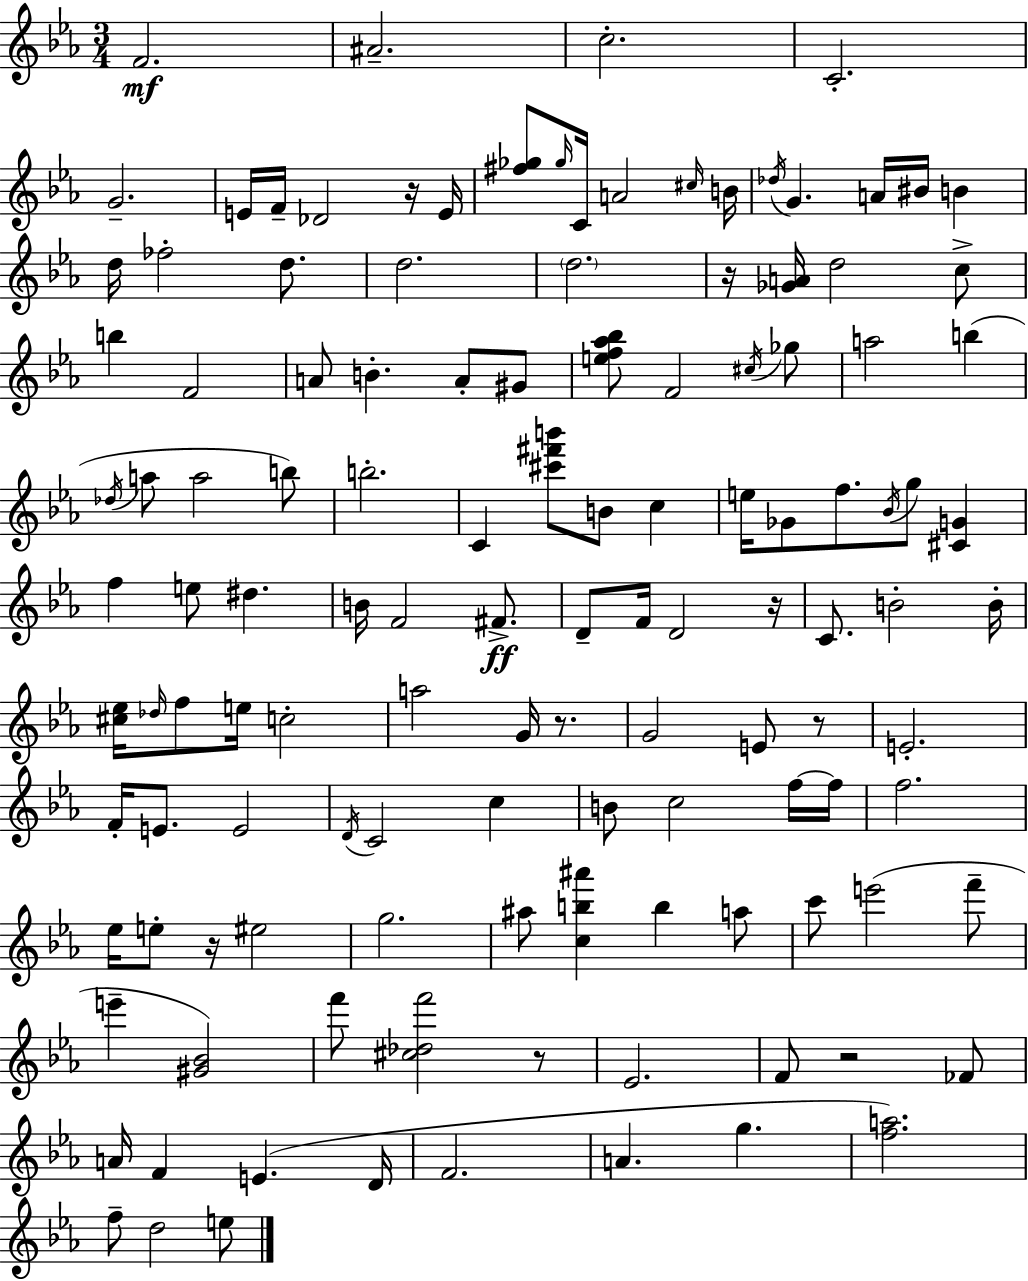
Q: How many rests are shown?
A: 8